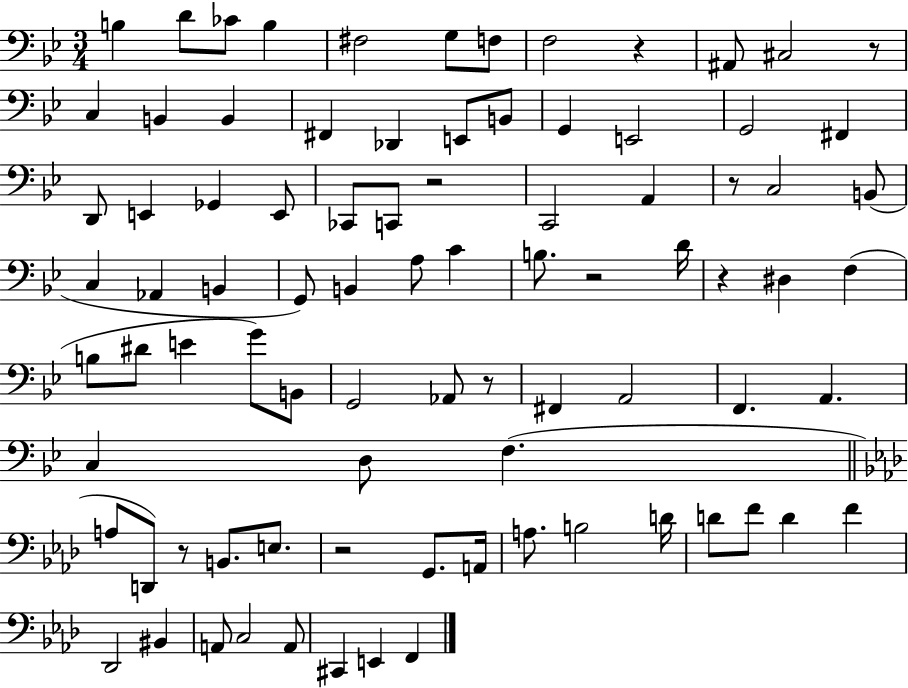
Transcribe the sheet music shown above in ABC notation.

X:1
T:
M:3/4
L:1/8
K:Bb clef=bass
=B,2 D _C =B,2 | ^F,4 G, =F, | F,4 z2 | ^A,, ^C,4 z |
C,2 =B,,2 =B,,2 | ^F,,2 _D,,2 =E,, =B,, | G,,2 =E,,4 | G,,4 ^F,,2 |
D,, =E,,2 _G,,2 =E,, | _C,, =C,, z4 | C,,4 A,,2 | z C,4 (=B,, |
C,2 _A,,2 =B,,2 | G,,) =B,,2 A, C2 | =B,3/2 z4 D/2 | z2 ^D,2 (F,2 |
=B, ^D =E2 G) =B,, | G,,4 _A,, z | ^F,,2 A,,4 | F,,3 A,,3 |
C,2 D, (F,3 ||
K:Ab clef=bass
=A, =D,,) z =B,,3/2 =E,3/2 | z4 G,,3/2 =A,,/2 | =A,3/2 =B,4 =D/2 | =D F =D2 F2 |
D,,4 ^B,,2 | =A,, C,4 =A,, | ^C,,2 =E,,2 F,,2 |]